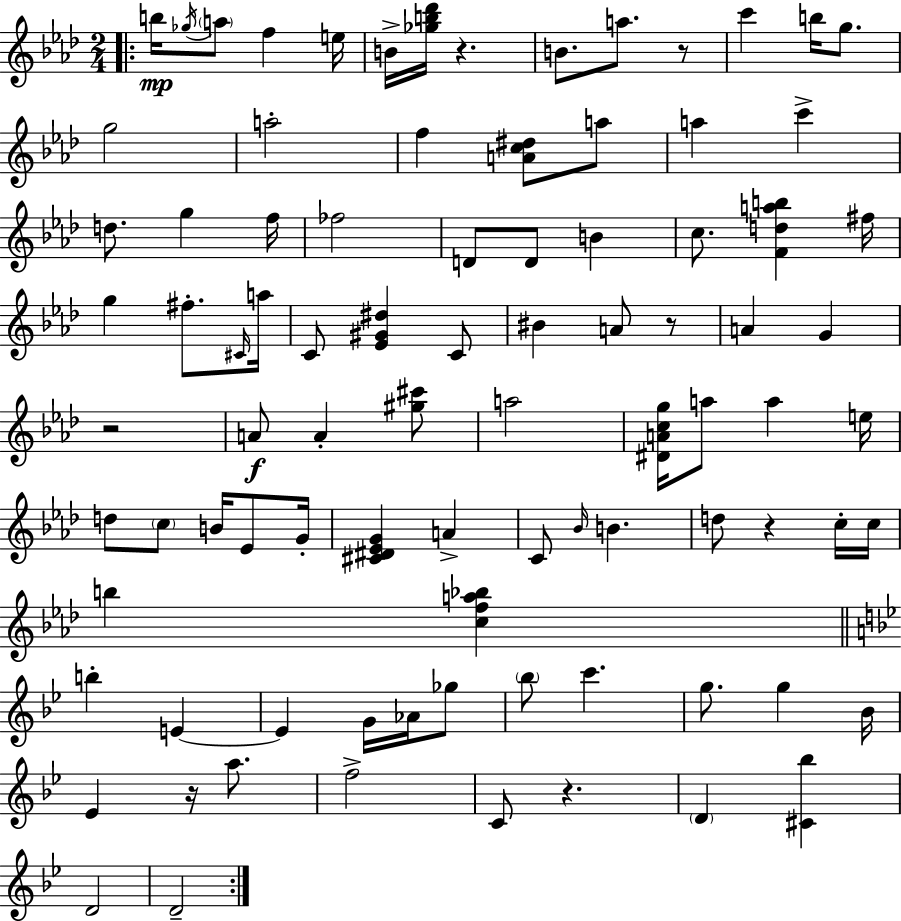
B5/s {Gb5/s} A5/e F5/q E5/s B4/s [Gb5,B5,Db6]/s R/q. B4/e. A5/e. R/e C6/q B5/s G5/e. G5/h A5/h F5/q [A4,C5,D#5]/e A5/e A5/q C6/q D5/e. G5/q F5/s Fb5/h D4/e D4/e B4/q C5/e. [F4,D5,A5,B5]/q F#5/s G5/q F#5/e. {C#4/s} A5/s C4/e [Eb4,G#4,D#5]/q C4/e B#4/q A4/e R/e A4/q G4/q R/h A4/e A4/q [G#5,C#6]/e A5/h [D#4,A4,C5,G5]/s A5/e A5/q E5/s D5/e C5/e B4/s Eb4/e G4/s [C#4,D#4,Eb4,G4]/q A4/q C4/e {Bb4/s} B4/q. D5/e R/q C5/s C5/s B5/q [C5,F5,A5,Bb5]/q B5/q E4/q E4/q G4/s Ab4/s Gb5/e Bb5/e C6/q. G5/e. G5/q Bb4/s Eb4/q R/s A5/e. F5/h C4/e R/q. D4/q [C#4,Bb5]/q D4/h D4/h